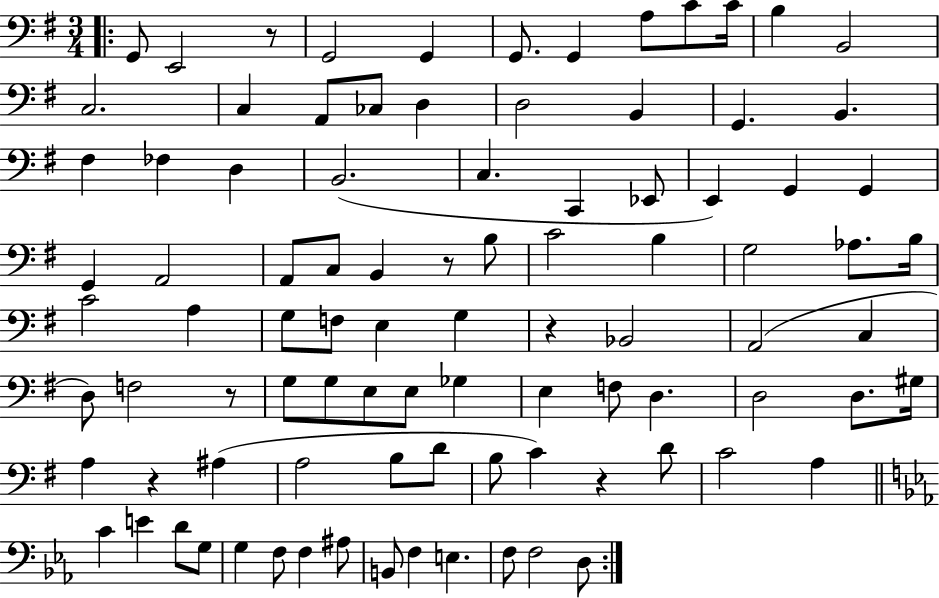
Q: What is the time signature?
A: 3/4